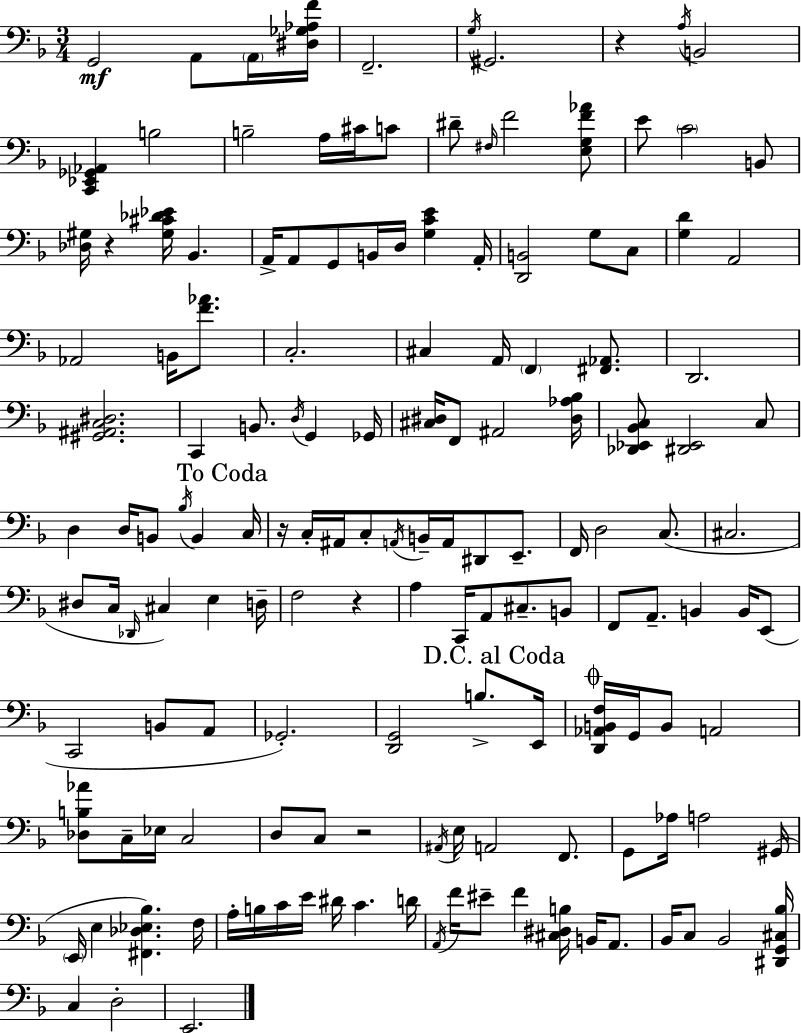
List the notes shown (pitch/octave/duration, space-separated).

G2/h A2/e A2/s [D#3,Gb3,Ab3,F4]/s F2/h. {G3/s} G#2/h. R/q {A3/s} B2/h [C2,Eb2,Gb2,Ab2]/q B3/h B3/h A3/s C#4/s C4/e D#4/e {F#3/s} F4/h [E3,G3,F4,Ab4]/e E4/e C4/h B2/e [Db3,G#3]/s R/q [G#3,C#4,Db4,Eb4]/s Bb2/q. A2/s A2/e G2/e B2/s D3/s [G3,C4,E4]/q A2/s [D2,B2]/h G3/e C3/e [G3,D4]/q A2/h Ab2/h B2/s [F4,Ab4]/e. C3/h. C#3/q A2/s F2/q [F#2,Ab2]/e. D2/h. [G#2,A#2,C3,D#3]/h. C2/q B2/e. {D3/s} G2/q Gb2/s [C#3,D#3]/s F2/e A#2/h [D#3,Ab3,Bb3]/s [Db2,Eb2,Bb2,C3]/e [D#2,Eb2]/h C3/e D3/q D3/s B2/e {Bb3/s} B2/q C3/s R/s C3/s A#2/s C3/e {A2/s} B2/s A2/s D#2/e E2/e. F2/s D3/h C3/e. C#3/h. D#3/e C3/s {Db2/s} C#3/q E3/q D3/s F3/h R/q A3/q C2/s A2/e C#3/e. B2/e F2/e A2/e. B2/q B2/s E2/e C2/h B2/e A2/e Gb2/h. [D2,G2]/h B3/e. E2/s [D2,Ab2,B2,F3]/s G2/s B2/e A2/h [Db3,B3,Ab4]/e C3/s Eb3/s C3/h D3/e C3/e R/h {A#2/s} E3/s A2/h F2/e. G2/e Ab3/s A3/h G#2/s E2/s E3/q [F#2,Db3,Eb3,Bb3]/q. F3/s A3/s B3/s C4/s E4/s D#4/s C4/q. D4/s {A2/s} F4/s E#4/e F4/q [C#3,D#3,B3]/s B2/s A2/e. Bb2/s C3/e Bb2/h [D#2,G2,C#3,Bb3]/s C3/q D3/h E2/h.